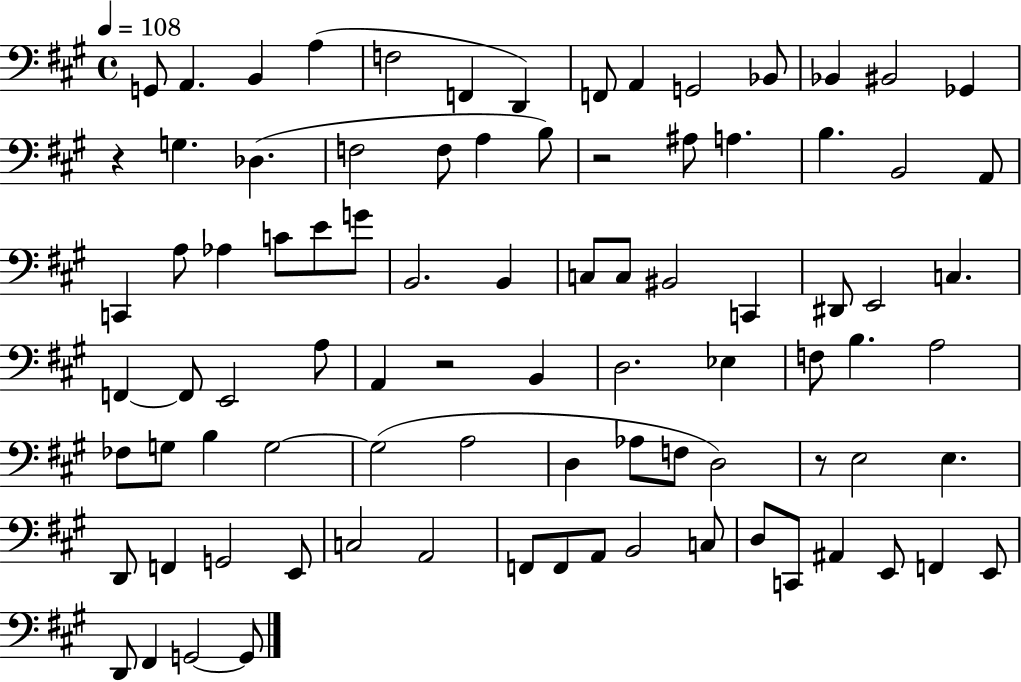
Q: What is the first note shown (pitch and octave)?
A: G2